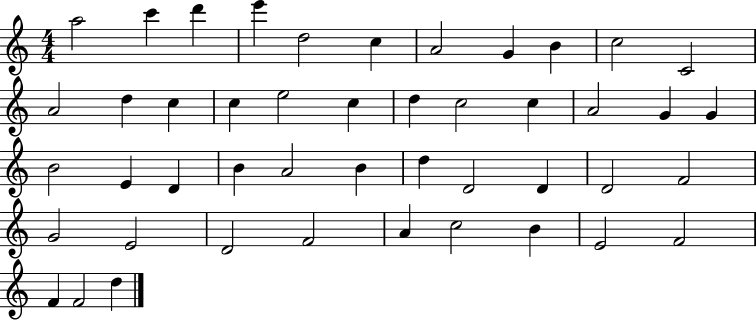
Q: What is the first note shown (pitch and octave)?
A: A5